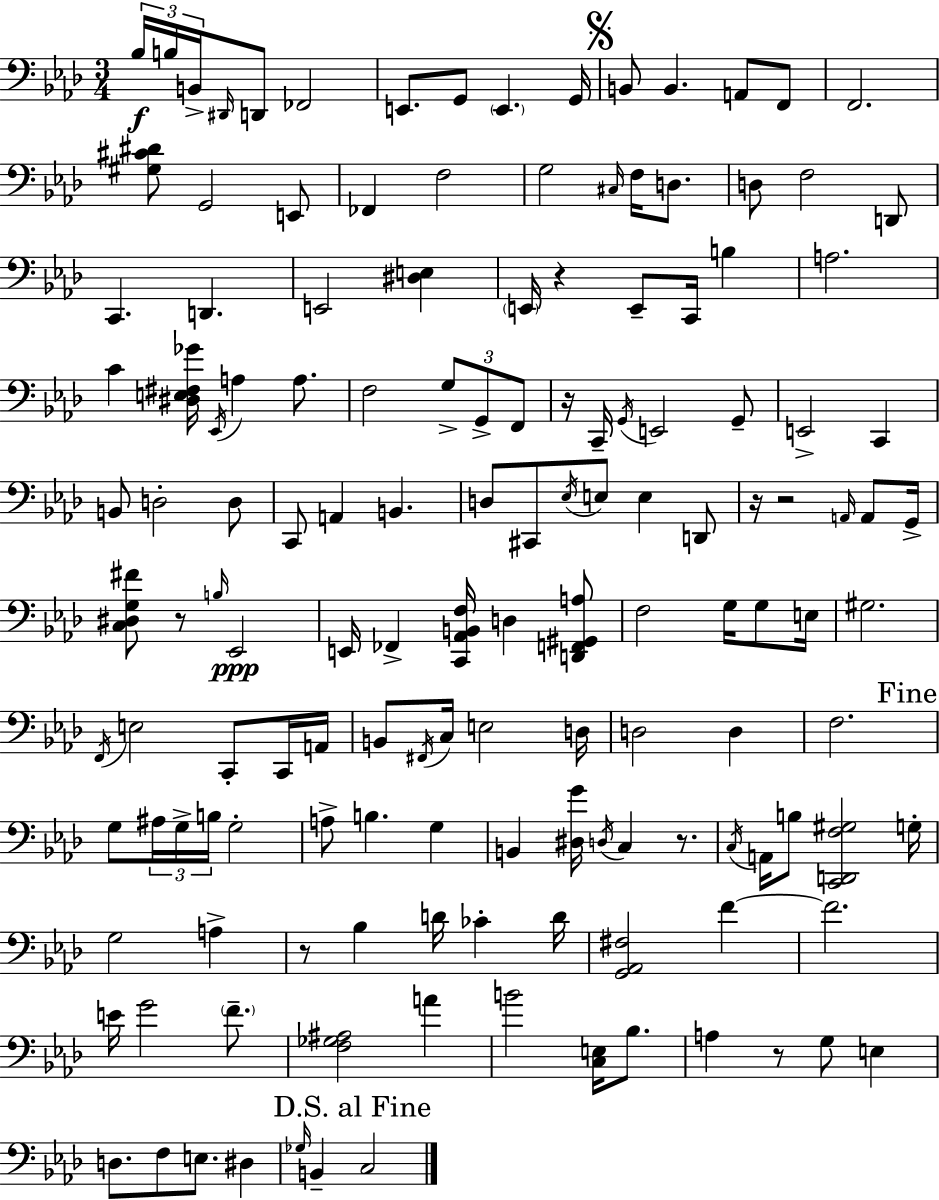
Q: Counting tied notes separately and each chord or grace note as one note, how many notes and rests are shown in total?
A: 144